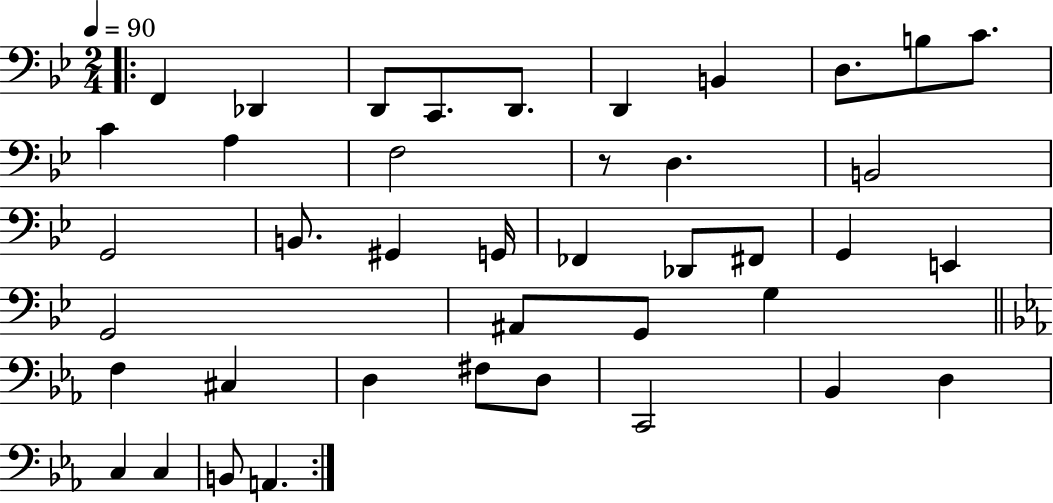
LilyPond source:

{
  \clef bass
  \numericTimeSignature
  \time 2/4
  \key bes \major
  \tempo 4 = 90
  \repeat volta 2 { \bar ".|:" f,4 des,4 | d,8 c,8. d,8. | d,4 b,4 | d8. b8 c'8. | \break c'4 a4 | f2 | r8 d4. | b,2 | \break g,2 | b,8. gis,4 g,16 | fes,4 des,8 fis,8 | g,4 e,4 | \break g,2 | ais,8 g,8 g4 | \bar "||" \break \key c \minor f4 cis4 | d4 fis8 d8 | c,2 | bes,4 d4 | \break c4 c4 | b,8 a,4. | }
}